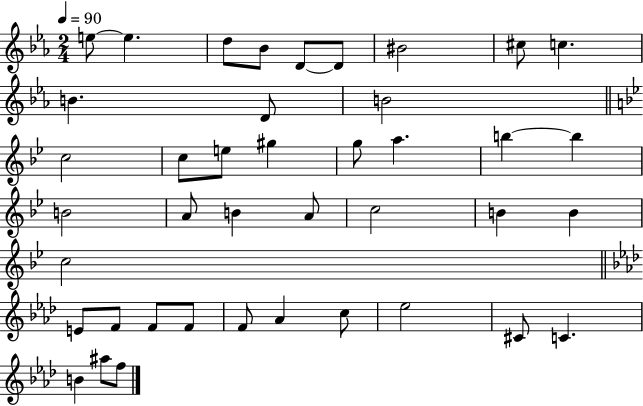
E5/e E5/q. D5/e Bb4/e D4/e D4/e B#4/h C#5/e C5/q. B4/q. D4/e B4/h C5/h C5/e E5/e G#5/q G5/e A5/q. B5/q B5/q B4/h A4/e B4/q A4/e C5/h B4/q B4/q C5/h E4/e F4/e F4/e F4/e F4/e Ab4/q C5/e Eb5/h C#4/e C4/q. B4/q A#5/e F5/e